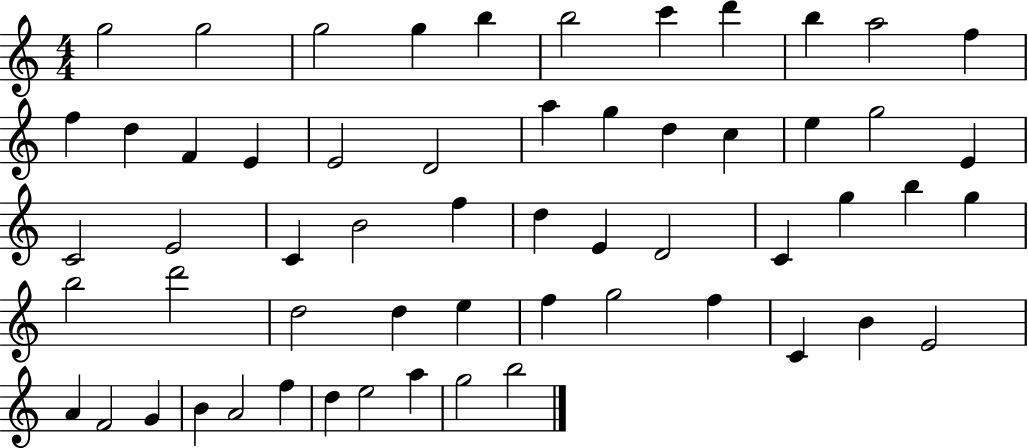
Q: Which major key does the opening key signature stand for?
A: C major